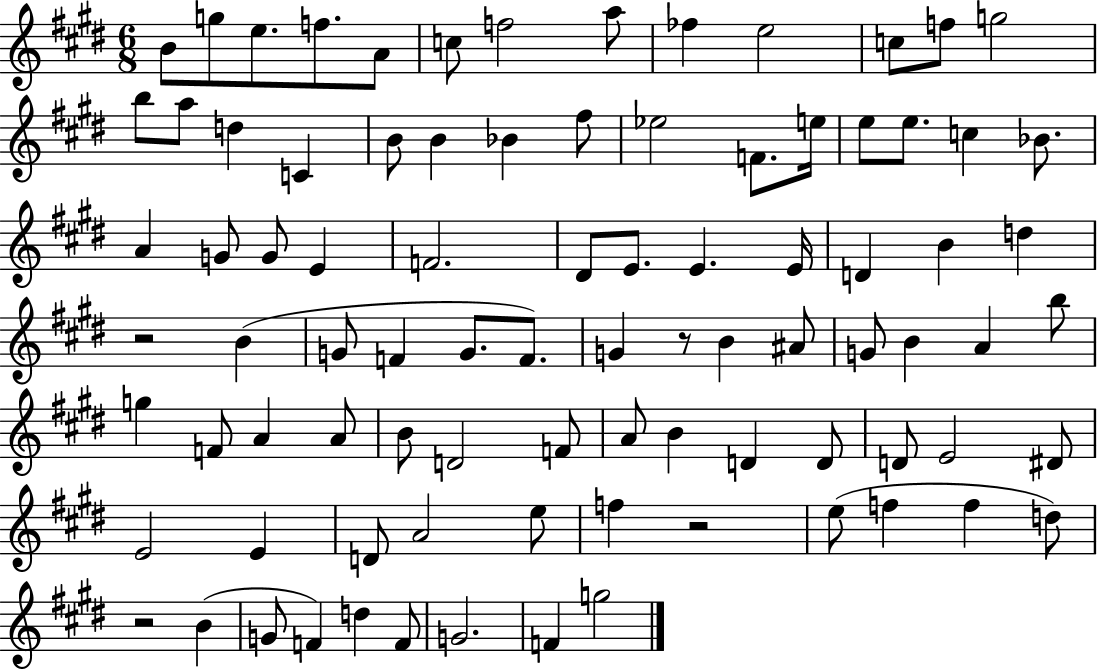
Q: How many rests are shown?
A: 4